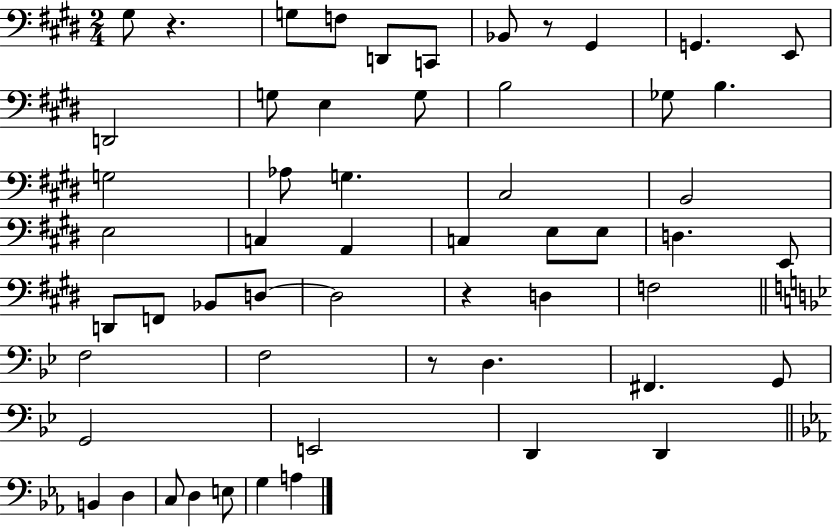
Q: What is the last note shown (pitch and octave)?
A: A3